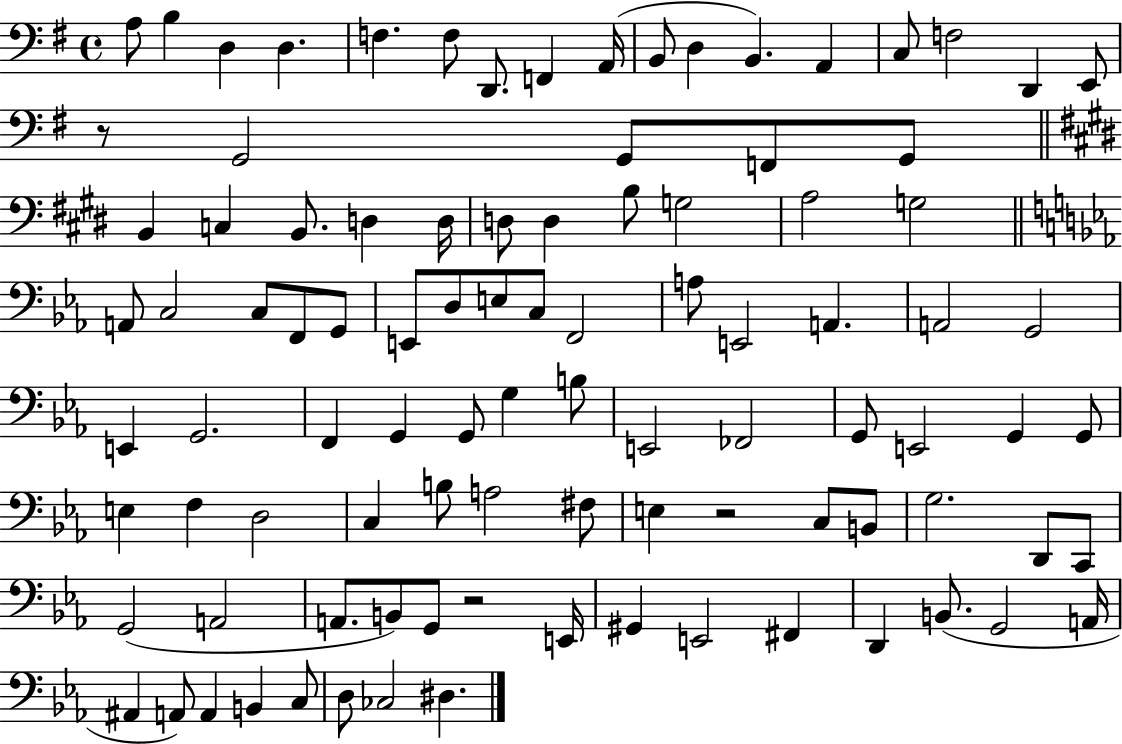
{
  \clef bass
  \time 4/4
  \defaultTimeSignature
  \key g \major
  a8 b4 d4 d4. | f4. f8 d,8. f,4 a,16( | b,8 d4 b,4.) a,4 | c8 f2 d,4 e,8 | \break r8 g,2 g,8 f,8 g,8 | \bar "||" \break \key e \major b,4 c4 b,8. d4 d16 | d8 d4 b8 g2 | a2 g2 | \bar "||" \break \key c \minor a,8 c2 c8 f,8 g,8 | e,8 d8 e8 c8 f,2 | a8 e,2 a,4. | a,2 g,2 | \break e,4 g,2. | f,4 g,4 g,8 g4 b8 | e,2 fes,2 | g,8 e,2 g,4 g,8 | \break e4 f4 d2 | c4 b8 a2 fis8 | e4 r2 c8 b,8 | g2. d,8 c,8 | \break g,2( a,2 | a,8. b,8) g,8 r2 e,16 | gis,4 e,2 fis,4 | d,4 b,8.( g,2 a,16 | \break ais,4 a,8) a,4 b,4 c8 | d8 ces2 dis4. | \bar "|."
}